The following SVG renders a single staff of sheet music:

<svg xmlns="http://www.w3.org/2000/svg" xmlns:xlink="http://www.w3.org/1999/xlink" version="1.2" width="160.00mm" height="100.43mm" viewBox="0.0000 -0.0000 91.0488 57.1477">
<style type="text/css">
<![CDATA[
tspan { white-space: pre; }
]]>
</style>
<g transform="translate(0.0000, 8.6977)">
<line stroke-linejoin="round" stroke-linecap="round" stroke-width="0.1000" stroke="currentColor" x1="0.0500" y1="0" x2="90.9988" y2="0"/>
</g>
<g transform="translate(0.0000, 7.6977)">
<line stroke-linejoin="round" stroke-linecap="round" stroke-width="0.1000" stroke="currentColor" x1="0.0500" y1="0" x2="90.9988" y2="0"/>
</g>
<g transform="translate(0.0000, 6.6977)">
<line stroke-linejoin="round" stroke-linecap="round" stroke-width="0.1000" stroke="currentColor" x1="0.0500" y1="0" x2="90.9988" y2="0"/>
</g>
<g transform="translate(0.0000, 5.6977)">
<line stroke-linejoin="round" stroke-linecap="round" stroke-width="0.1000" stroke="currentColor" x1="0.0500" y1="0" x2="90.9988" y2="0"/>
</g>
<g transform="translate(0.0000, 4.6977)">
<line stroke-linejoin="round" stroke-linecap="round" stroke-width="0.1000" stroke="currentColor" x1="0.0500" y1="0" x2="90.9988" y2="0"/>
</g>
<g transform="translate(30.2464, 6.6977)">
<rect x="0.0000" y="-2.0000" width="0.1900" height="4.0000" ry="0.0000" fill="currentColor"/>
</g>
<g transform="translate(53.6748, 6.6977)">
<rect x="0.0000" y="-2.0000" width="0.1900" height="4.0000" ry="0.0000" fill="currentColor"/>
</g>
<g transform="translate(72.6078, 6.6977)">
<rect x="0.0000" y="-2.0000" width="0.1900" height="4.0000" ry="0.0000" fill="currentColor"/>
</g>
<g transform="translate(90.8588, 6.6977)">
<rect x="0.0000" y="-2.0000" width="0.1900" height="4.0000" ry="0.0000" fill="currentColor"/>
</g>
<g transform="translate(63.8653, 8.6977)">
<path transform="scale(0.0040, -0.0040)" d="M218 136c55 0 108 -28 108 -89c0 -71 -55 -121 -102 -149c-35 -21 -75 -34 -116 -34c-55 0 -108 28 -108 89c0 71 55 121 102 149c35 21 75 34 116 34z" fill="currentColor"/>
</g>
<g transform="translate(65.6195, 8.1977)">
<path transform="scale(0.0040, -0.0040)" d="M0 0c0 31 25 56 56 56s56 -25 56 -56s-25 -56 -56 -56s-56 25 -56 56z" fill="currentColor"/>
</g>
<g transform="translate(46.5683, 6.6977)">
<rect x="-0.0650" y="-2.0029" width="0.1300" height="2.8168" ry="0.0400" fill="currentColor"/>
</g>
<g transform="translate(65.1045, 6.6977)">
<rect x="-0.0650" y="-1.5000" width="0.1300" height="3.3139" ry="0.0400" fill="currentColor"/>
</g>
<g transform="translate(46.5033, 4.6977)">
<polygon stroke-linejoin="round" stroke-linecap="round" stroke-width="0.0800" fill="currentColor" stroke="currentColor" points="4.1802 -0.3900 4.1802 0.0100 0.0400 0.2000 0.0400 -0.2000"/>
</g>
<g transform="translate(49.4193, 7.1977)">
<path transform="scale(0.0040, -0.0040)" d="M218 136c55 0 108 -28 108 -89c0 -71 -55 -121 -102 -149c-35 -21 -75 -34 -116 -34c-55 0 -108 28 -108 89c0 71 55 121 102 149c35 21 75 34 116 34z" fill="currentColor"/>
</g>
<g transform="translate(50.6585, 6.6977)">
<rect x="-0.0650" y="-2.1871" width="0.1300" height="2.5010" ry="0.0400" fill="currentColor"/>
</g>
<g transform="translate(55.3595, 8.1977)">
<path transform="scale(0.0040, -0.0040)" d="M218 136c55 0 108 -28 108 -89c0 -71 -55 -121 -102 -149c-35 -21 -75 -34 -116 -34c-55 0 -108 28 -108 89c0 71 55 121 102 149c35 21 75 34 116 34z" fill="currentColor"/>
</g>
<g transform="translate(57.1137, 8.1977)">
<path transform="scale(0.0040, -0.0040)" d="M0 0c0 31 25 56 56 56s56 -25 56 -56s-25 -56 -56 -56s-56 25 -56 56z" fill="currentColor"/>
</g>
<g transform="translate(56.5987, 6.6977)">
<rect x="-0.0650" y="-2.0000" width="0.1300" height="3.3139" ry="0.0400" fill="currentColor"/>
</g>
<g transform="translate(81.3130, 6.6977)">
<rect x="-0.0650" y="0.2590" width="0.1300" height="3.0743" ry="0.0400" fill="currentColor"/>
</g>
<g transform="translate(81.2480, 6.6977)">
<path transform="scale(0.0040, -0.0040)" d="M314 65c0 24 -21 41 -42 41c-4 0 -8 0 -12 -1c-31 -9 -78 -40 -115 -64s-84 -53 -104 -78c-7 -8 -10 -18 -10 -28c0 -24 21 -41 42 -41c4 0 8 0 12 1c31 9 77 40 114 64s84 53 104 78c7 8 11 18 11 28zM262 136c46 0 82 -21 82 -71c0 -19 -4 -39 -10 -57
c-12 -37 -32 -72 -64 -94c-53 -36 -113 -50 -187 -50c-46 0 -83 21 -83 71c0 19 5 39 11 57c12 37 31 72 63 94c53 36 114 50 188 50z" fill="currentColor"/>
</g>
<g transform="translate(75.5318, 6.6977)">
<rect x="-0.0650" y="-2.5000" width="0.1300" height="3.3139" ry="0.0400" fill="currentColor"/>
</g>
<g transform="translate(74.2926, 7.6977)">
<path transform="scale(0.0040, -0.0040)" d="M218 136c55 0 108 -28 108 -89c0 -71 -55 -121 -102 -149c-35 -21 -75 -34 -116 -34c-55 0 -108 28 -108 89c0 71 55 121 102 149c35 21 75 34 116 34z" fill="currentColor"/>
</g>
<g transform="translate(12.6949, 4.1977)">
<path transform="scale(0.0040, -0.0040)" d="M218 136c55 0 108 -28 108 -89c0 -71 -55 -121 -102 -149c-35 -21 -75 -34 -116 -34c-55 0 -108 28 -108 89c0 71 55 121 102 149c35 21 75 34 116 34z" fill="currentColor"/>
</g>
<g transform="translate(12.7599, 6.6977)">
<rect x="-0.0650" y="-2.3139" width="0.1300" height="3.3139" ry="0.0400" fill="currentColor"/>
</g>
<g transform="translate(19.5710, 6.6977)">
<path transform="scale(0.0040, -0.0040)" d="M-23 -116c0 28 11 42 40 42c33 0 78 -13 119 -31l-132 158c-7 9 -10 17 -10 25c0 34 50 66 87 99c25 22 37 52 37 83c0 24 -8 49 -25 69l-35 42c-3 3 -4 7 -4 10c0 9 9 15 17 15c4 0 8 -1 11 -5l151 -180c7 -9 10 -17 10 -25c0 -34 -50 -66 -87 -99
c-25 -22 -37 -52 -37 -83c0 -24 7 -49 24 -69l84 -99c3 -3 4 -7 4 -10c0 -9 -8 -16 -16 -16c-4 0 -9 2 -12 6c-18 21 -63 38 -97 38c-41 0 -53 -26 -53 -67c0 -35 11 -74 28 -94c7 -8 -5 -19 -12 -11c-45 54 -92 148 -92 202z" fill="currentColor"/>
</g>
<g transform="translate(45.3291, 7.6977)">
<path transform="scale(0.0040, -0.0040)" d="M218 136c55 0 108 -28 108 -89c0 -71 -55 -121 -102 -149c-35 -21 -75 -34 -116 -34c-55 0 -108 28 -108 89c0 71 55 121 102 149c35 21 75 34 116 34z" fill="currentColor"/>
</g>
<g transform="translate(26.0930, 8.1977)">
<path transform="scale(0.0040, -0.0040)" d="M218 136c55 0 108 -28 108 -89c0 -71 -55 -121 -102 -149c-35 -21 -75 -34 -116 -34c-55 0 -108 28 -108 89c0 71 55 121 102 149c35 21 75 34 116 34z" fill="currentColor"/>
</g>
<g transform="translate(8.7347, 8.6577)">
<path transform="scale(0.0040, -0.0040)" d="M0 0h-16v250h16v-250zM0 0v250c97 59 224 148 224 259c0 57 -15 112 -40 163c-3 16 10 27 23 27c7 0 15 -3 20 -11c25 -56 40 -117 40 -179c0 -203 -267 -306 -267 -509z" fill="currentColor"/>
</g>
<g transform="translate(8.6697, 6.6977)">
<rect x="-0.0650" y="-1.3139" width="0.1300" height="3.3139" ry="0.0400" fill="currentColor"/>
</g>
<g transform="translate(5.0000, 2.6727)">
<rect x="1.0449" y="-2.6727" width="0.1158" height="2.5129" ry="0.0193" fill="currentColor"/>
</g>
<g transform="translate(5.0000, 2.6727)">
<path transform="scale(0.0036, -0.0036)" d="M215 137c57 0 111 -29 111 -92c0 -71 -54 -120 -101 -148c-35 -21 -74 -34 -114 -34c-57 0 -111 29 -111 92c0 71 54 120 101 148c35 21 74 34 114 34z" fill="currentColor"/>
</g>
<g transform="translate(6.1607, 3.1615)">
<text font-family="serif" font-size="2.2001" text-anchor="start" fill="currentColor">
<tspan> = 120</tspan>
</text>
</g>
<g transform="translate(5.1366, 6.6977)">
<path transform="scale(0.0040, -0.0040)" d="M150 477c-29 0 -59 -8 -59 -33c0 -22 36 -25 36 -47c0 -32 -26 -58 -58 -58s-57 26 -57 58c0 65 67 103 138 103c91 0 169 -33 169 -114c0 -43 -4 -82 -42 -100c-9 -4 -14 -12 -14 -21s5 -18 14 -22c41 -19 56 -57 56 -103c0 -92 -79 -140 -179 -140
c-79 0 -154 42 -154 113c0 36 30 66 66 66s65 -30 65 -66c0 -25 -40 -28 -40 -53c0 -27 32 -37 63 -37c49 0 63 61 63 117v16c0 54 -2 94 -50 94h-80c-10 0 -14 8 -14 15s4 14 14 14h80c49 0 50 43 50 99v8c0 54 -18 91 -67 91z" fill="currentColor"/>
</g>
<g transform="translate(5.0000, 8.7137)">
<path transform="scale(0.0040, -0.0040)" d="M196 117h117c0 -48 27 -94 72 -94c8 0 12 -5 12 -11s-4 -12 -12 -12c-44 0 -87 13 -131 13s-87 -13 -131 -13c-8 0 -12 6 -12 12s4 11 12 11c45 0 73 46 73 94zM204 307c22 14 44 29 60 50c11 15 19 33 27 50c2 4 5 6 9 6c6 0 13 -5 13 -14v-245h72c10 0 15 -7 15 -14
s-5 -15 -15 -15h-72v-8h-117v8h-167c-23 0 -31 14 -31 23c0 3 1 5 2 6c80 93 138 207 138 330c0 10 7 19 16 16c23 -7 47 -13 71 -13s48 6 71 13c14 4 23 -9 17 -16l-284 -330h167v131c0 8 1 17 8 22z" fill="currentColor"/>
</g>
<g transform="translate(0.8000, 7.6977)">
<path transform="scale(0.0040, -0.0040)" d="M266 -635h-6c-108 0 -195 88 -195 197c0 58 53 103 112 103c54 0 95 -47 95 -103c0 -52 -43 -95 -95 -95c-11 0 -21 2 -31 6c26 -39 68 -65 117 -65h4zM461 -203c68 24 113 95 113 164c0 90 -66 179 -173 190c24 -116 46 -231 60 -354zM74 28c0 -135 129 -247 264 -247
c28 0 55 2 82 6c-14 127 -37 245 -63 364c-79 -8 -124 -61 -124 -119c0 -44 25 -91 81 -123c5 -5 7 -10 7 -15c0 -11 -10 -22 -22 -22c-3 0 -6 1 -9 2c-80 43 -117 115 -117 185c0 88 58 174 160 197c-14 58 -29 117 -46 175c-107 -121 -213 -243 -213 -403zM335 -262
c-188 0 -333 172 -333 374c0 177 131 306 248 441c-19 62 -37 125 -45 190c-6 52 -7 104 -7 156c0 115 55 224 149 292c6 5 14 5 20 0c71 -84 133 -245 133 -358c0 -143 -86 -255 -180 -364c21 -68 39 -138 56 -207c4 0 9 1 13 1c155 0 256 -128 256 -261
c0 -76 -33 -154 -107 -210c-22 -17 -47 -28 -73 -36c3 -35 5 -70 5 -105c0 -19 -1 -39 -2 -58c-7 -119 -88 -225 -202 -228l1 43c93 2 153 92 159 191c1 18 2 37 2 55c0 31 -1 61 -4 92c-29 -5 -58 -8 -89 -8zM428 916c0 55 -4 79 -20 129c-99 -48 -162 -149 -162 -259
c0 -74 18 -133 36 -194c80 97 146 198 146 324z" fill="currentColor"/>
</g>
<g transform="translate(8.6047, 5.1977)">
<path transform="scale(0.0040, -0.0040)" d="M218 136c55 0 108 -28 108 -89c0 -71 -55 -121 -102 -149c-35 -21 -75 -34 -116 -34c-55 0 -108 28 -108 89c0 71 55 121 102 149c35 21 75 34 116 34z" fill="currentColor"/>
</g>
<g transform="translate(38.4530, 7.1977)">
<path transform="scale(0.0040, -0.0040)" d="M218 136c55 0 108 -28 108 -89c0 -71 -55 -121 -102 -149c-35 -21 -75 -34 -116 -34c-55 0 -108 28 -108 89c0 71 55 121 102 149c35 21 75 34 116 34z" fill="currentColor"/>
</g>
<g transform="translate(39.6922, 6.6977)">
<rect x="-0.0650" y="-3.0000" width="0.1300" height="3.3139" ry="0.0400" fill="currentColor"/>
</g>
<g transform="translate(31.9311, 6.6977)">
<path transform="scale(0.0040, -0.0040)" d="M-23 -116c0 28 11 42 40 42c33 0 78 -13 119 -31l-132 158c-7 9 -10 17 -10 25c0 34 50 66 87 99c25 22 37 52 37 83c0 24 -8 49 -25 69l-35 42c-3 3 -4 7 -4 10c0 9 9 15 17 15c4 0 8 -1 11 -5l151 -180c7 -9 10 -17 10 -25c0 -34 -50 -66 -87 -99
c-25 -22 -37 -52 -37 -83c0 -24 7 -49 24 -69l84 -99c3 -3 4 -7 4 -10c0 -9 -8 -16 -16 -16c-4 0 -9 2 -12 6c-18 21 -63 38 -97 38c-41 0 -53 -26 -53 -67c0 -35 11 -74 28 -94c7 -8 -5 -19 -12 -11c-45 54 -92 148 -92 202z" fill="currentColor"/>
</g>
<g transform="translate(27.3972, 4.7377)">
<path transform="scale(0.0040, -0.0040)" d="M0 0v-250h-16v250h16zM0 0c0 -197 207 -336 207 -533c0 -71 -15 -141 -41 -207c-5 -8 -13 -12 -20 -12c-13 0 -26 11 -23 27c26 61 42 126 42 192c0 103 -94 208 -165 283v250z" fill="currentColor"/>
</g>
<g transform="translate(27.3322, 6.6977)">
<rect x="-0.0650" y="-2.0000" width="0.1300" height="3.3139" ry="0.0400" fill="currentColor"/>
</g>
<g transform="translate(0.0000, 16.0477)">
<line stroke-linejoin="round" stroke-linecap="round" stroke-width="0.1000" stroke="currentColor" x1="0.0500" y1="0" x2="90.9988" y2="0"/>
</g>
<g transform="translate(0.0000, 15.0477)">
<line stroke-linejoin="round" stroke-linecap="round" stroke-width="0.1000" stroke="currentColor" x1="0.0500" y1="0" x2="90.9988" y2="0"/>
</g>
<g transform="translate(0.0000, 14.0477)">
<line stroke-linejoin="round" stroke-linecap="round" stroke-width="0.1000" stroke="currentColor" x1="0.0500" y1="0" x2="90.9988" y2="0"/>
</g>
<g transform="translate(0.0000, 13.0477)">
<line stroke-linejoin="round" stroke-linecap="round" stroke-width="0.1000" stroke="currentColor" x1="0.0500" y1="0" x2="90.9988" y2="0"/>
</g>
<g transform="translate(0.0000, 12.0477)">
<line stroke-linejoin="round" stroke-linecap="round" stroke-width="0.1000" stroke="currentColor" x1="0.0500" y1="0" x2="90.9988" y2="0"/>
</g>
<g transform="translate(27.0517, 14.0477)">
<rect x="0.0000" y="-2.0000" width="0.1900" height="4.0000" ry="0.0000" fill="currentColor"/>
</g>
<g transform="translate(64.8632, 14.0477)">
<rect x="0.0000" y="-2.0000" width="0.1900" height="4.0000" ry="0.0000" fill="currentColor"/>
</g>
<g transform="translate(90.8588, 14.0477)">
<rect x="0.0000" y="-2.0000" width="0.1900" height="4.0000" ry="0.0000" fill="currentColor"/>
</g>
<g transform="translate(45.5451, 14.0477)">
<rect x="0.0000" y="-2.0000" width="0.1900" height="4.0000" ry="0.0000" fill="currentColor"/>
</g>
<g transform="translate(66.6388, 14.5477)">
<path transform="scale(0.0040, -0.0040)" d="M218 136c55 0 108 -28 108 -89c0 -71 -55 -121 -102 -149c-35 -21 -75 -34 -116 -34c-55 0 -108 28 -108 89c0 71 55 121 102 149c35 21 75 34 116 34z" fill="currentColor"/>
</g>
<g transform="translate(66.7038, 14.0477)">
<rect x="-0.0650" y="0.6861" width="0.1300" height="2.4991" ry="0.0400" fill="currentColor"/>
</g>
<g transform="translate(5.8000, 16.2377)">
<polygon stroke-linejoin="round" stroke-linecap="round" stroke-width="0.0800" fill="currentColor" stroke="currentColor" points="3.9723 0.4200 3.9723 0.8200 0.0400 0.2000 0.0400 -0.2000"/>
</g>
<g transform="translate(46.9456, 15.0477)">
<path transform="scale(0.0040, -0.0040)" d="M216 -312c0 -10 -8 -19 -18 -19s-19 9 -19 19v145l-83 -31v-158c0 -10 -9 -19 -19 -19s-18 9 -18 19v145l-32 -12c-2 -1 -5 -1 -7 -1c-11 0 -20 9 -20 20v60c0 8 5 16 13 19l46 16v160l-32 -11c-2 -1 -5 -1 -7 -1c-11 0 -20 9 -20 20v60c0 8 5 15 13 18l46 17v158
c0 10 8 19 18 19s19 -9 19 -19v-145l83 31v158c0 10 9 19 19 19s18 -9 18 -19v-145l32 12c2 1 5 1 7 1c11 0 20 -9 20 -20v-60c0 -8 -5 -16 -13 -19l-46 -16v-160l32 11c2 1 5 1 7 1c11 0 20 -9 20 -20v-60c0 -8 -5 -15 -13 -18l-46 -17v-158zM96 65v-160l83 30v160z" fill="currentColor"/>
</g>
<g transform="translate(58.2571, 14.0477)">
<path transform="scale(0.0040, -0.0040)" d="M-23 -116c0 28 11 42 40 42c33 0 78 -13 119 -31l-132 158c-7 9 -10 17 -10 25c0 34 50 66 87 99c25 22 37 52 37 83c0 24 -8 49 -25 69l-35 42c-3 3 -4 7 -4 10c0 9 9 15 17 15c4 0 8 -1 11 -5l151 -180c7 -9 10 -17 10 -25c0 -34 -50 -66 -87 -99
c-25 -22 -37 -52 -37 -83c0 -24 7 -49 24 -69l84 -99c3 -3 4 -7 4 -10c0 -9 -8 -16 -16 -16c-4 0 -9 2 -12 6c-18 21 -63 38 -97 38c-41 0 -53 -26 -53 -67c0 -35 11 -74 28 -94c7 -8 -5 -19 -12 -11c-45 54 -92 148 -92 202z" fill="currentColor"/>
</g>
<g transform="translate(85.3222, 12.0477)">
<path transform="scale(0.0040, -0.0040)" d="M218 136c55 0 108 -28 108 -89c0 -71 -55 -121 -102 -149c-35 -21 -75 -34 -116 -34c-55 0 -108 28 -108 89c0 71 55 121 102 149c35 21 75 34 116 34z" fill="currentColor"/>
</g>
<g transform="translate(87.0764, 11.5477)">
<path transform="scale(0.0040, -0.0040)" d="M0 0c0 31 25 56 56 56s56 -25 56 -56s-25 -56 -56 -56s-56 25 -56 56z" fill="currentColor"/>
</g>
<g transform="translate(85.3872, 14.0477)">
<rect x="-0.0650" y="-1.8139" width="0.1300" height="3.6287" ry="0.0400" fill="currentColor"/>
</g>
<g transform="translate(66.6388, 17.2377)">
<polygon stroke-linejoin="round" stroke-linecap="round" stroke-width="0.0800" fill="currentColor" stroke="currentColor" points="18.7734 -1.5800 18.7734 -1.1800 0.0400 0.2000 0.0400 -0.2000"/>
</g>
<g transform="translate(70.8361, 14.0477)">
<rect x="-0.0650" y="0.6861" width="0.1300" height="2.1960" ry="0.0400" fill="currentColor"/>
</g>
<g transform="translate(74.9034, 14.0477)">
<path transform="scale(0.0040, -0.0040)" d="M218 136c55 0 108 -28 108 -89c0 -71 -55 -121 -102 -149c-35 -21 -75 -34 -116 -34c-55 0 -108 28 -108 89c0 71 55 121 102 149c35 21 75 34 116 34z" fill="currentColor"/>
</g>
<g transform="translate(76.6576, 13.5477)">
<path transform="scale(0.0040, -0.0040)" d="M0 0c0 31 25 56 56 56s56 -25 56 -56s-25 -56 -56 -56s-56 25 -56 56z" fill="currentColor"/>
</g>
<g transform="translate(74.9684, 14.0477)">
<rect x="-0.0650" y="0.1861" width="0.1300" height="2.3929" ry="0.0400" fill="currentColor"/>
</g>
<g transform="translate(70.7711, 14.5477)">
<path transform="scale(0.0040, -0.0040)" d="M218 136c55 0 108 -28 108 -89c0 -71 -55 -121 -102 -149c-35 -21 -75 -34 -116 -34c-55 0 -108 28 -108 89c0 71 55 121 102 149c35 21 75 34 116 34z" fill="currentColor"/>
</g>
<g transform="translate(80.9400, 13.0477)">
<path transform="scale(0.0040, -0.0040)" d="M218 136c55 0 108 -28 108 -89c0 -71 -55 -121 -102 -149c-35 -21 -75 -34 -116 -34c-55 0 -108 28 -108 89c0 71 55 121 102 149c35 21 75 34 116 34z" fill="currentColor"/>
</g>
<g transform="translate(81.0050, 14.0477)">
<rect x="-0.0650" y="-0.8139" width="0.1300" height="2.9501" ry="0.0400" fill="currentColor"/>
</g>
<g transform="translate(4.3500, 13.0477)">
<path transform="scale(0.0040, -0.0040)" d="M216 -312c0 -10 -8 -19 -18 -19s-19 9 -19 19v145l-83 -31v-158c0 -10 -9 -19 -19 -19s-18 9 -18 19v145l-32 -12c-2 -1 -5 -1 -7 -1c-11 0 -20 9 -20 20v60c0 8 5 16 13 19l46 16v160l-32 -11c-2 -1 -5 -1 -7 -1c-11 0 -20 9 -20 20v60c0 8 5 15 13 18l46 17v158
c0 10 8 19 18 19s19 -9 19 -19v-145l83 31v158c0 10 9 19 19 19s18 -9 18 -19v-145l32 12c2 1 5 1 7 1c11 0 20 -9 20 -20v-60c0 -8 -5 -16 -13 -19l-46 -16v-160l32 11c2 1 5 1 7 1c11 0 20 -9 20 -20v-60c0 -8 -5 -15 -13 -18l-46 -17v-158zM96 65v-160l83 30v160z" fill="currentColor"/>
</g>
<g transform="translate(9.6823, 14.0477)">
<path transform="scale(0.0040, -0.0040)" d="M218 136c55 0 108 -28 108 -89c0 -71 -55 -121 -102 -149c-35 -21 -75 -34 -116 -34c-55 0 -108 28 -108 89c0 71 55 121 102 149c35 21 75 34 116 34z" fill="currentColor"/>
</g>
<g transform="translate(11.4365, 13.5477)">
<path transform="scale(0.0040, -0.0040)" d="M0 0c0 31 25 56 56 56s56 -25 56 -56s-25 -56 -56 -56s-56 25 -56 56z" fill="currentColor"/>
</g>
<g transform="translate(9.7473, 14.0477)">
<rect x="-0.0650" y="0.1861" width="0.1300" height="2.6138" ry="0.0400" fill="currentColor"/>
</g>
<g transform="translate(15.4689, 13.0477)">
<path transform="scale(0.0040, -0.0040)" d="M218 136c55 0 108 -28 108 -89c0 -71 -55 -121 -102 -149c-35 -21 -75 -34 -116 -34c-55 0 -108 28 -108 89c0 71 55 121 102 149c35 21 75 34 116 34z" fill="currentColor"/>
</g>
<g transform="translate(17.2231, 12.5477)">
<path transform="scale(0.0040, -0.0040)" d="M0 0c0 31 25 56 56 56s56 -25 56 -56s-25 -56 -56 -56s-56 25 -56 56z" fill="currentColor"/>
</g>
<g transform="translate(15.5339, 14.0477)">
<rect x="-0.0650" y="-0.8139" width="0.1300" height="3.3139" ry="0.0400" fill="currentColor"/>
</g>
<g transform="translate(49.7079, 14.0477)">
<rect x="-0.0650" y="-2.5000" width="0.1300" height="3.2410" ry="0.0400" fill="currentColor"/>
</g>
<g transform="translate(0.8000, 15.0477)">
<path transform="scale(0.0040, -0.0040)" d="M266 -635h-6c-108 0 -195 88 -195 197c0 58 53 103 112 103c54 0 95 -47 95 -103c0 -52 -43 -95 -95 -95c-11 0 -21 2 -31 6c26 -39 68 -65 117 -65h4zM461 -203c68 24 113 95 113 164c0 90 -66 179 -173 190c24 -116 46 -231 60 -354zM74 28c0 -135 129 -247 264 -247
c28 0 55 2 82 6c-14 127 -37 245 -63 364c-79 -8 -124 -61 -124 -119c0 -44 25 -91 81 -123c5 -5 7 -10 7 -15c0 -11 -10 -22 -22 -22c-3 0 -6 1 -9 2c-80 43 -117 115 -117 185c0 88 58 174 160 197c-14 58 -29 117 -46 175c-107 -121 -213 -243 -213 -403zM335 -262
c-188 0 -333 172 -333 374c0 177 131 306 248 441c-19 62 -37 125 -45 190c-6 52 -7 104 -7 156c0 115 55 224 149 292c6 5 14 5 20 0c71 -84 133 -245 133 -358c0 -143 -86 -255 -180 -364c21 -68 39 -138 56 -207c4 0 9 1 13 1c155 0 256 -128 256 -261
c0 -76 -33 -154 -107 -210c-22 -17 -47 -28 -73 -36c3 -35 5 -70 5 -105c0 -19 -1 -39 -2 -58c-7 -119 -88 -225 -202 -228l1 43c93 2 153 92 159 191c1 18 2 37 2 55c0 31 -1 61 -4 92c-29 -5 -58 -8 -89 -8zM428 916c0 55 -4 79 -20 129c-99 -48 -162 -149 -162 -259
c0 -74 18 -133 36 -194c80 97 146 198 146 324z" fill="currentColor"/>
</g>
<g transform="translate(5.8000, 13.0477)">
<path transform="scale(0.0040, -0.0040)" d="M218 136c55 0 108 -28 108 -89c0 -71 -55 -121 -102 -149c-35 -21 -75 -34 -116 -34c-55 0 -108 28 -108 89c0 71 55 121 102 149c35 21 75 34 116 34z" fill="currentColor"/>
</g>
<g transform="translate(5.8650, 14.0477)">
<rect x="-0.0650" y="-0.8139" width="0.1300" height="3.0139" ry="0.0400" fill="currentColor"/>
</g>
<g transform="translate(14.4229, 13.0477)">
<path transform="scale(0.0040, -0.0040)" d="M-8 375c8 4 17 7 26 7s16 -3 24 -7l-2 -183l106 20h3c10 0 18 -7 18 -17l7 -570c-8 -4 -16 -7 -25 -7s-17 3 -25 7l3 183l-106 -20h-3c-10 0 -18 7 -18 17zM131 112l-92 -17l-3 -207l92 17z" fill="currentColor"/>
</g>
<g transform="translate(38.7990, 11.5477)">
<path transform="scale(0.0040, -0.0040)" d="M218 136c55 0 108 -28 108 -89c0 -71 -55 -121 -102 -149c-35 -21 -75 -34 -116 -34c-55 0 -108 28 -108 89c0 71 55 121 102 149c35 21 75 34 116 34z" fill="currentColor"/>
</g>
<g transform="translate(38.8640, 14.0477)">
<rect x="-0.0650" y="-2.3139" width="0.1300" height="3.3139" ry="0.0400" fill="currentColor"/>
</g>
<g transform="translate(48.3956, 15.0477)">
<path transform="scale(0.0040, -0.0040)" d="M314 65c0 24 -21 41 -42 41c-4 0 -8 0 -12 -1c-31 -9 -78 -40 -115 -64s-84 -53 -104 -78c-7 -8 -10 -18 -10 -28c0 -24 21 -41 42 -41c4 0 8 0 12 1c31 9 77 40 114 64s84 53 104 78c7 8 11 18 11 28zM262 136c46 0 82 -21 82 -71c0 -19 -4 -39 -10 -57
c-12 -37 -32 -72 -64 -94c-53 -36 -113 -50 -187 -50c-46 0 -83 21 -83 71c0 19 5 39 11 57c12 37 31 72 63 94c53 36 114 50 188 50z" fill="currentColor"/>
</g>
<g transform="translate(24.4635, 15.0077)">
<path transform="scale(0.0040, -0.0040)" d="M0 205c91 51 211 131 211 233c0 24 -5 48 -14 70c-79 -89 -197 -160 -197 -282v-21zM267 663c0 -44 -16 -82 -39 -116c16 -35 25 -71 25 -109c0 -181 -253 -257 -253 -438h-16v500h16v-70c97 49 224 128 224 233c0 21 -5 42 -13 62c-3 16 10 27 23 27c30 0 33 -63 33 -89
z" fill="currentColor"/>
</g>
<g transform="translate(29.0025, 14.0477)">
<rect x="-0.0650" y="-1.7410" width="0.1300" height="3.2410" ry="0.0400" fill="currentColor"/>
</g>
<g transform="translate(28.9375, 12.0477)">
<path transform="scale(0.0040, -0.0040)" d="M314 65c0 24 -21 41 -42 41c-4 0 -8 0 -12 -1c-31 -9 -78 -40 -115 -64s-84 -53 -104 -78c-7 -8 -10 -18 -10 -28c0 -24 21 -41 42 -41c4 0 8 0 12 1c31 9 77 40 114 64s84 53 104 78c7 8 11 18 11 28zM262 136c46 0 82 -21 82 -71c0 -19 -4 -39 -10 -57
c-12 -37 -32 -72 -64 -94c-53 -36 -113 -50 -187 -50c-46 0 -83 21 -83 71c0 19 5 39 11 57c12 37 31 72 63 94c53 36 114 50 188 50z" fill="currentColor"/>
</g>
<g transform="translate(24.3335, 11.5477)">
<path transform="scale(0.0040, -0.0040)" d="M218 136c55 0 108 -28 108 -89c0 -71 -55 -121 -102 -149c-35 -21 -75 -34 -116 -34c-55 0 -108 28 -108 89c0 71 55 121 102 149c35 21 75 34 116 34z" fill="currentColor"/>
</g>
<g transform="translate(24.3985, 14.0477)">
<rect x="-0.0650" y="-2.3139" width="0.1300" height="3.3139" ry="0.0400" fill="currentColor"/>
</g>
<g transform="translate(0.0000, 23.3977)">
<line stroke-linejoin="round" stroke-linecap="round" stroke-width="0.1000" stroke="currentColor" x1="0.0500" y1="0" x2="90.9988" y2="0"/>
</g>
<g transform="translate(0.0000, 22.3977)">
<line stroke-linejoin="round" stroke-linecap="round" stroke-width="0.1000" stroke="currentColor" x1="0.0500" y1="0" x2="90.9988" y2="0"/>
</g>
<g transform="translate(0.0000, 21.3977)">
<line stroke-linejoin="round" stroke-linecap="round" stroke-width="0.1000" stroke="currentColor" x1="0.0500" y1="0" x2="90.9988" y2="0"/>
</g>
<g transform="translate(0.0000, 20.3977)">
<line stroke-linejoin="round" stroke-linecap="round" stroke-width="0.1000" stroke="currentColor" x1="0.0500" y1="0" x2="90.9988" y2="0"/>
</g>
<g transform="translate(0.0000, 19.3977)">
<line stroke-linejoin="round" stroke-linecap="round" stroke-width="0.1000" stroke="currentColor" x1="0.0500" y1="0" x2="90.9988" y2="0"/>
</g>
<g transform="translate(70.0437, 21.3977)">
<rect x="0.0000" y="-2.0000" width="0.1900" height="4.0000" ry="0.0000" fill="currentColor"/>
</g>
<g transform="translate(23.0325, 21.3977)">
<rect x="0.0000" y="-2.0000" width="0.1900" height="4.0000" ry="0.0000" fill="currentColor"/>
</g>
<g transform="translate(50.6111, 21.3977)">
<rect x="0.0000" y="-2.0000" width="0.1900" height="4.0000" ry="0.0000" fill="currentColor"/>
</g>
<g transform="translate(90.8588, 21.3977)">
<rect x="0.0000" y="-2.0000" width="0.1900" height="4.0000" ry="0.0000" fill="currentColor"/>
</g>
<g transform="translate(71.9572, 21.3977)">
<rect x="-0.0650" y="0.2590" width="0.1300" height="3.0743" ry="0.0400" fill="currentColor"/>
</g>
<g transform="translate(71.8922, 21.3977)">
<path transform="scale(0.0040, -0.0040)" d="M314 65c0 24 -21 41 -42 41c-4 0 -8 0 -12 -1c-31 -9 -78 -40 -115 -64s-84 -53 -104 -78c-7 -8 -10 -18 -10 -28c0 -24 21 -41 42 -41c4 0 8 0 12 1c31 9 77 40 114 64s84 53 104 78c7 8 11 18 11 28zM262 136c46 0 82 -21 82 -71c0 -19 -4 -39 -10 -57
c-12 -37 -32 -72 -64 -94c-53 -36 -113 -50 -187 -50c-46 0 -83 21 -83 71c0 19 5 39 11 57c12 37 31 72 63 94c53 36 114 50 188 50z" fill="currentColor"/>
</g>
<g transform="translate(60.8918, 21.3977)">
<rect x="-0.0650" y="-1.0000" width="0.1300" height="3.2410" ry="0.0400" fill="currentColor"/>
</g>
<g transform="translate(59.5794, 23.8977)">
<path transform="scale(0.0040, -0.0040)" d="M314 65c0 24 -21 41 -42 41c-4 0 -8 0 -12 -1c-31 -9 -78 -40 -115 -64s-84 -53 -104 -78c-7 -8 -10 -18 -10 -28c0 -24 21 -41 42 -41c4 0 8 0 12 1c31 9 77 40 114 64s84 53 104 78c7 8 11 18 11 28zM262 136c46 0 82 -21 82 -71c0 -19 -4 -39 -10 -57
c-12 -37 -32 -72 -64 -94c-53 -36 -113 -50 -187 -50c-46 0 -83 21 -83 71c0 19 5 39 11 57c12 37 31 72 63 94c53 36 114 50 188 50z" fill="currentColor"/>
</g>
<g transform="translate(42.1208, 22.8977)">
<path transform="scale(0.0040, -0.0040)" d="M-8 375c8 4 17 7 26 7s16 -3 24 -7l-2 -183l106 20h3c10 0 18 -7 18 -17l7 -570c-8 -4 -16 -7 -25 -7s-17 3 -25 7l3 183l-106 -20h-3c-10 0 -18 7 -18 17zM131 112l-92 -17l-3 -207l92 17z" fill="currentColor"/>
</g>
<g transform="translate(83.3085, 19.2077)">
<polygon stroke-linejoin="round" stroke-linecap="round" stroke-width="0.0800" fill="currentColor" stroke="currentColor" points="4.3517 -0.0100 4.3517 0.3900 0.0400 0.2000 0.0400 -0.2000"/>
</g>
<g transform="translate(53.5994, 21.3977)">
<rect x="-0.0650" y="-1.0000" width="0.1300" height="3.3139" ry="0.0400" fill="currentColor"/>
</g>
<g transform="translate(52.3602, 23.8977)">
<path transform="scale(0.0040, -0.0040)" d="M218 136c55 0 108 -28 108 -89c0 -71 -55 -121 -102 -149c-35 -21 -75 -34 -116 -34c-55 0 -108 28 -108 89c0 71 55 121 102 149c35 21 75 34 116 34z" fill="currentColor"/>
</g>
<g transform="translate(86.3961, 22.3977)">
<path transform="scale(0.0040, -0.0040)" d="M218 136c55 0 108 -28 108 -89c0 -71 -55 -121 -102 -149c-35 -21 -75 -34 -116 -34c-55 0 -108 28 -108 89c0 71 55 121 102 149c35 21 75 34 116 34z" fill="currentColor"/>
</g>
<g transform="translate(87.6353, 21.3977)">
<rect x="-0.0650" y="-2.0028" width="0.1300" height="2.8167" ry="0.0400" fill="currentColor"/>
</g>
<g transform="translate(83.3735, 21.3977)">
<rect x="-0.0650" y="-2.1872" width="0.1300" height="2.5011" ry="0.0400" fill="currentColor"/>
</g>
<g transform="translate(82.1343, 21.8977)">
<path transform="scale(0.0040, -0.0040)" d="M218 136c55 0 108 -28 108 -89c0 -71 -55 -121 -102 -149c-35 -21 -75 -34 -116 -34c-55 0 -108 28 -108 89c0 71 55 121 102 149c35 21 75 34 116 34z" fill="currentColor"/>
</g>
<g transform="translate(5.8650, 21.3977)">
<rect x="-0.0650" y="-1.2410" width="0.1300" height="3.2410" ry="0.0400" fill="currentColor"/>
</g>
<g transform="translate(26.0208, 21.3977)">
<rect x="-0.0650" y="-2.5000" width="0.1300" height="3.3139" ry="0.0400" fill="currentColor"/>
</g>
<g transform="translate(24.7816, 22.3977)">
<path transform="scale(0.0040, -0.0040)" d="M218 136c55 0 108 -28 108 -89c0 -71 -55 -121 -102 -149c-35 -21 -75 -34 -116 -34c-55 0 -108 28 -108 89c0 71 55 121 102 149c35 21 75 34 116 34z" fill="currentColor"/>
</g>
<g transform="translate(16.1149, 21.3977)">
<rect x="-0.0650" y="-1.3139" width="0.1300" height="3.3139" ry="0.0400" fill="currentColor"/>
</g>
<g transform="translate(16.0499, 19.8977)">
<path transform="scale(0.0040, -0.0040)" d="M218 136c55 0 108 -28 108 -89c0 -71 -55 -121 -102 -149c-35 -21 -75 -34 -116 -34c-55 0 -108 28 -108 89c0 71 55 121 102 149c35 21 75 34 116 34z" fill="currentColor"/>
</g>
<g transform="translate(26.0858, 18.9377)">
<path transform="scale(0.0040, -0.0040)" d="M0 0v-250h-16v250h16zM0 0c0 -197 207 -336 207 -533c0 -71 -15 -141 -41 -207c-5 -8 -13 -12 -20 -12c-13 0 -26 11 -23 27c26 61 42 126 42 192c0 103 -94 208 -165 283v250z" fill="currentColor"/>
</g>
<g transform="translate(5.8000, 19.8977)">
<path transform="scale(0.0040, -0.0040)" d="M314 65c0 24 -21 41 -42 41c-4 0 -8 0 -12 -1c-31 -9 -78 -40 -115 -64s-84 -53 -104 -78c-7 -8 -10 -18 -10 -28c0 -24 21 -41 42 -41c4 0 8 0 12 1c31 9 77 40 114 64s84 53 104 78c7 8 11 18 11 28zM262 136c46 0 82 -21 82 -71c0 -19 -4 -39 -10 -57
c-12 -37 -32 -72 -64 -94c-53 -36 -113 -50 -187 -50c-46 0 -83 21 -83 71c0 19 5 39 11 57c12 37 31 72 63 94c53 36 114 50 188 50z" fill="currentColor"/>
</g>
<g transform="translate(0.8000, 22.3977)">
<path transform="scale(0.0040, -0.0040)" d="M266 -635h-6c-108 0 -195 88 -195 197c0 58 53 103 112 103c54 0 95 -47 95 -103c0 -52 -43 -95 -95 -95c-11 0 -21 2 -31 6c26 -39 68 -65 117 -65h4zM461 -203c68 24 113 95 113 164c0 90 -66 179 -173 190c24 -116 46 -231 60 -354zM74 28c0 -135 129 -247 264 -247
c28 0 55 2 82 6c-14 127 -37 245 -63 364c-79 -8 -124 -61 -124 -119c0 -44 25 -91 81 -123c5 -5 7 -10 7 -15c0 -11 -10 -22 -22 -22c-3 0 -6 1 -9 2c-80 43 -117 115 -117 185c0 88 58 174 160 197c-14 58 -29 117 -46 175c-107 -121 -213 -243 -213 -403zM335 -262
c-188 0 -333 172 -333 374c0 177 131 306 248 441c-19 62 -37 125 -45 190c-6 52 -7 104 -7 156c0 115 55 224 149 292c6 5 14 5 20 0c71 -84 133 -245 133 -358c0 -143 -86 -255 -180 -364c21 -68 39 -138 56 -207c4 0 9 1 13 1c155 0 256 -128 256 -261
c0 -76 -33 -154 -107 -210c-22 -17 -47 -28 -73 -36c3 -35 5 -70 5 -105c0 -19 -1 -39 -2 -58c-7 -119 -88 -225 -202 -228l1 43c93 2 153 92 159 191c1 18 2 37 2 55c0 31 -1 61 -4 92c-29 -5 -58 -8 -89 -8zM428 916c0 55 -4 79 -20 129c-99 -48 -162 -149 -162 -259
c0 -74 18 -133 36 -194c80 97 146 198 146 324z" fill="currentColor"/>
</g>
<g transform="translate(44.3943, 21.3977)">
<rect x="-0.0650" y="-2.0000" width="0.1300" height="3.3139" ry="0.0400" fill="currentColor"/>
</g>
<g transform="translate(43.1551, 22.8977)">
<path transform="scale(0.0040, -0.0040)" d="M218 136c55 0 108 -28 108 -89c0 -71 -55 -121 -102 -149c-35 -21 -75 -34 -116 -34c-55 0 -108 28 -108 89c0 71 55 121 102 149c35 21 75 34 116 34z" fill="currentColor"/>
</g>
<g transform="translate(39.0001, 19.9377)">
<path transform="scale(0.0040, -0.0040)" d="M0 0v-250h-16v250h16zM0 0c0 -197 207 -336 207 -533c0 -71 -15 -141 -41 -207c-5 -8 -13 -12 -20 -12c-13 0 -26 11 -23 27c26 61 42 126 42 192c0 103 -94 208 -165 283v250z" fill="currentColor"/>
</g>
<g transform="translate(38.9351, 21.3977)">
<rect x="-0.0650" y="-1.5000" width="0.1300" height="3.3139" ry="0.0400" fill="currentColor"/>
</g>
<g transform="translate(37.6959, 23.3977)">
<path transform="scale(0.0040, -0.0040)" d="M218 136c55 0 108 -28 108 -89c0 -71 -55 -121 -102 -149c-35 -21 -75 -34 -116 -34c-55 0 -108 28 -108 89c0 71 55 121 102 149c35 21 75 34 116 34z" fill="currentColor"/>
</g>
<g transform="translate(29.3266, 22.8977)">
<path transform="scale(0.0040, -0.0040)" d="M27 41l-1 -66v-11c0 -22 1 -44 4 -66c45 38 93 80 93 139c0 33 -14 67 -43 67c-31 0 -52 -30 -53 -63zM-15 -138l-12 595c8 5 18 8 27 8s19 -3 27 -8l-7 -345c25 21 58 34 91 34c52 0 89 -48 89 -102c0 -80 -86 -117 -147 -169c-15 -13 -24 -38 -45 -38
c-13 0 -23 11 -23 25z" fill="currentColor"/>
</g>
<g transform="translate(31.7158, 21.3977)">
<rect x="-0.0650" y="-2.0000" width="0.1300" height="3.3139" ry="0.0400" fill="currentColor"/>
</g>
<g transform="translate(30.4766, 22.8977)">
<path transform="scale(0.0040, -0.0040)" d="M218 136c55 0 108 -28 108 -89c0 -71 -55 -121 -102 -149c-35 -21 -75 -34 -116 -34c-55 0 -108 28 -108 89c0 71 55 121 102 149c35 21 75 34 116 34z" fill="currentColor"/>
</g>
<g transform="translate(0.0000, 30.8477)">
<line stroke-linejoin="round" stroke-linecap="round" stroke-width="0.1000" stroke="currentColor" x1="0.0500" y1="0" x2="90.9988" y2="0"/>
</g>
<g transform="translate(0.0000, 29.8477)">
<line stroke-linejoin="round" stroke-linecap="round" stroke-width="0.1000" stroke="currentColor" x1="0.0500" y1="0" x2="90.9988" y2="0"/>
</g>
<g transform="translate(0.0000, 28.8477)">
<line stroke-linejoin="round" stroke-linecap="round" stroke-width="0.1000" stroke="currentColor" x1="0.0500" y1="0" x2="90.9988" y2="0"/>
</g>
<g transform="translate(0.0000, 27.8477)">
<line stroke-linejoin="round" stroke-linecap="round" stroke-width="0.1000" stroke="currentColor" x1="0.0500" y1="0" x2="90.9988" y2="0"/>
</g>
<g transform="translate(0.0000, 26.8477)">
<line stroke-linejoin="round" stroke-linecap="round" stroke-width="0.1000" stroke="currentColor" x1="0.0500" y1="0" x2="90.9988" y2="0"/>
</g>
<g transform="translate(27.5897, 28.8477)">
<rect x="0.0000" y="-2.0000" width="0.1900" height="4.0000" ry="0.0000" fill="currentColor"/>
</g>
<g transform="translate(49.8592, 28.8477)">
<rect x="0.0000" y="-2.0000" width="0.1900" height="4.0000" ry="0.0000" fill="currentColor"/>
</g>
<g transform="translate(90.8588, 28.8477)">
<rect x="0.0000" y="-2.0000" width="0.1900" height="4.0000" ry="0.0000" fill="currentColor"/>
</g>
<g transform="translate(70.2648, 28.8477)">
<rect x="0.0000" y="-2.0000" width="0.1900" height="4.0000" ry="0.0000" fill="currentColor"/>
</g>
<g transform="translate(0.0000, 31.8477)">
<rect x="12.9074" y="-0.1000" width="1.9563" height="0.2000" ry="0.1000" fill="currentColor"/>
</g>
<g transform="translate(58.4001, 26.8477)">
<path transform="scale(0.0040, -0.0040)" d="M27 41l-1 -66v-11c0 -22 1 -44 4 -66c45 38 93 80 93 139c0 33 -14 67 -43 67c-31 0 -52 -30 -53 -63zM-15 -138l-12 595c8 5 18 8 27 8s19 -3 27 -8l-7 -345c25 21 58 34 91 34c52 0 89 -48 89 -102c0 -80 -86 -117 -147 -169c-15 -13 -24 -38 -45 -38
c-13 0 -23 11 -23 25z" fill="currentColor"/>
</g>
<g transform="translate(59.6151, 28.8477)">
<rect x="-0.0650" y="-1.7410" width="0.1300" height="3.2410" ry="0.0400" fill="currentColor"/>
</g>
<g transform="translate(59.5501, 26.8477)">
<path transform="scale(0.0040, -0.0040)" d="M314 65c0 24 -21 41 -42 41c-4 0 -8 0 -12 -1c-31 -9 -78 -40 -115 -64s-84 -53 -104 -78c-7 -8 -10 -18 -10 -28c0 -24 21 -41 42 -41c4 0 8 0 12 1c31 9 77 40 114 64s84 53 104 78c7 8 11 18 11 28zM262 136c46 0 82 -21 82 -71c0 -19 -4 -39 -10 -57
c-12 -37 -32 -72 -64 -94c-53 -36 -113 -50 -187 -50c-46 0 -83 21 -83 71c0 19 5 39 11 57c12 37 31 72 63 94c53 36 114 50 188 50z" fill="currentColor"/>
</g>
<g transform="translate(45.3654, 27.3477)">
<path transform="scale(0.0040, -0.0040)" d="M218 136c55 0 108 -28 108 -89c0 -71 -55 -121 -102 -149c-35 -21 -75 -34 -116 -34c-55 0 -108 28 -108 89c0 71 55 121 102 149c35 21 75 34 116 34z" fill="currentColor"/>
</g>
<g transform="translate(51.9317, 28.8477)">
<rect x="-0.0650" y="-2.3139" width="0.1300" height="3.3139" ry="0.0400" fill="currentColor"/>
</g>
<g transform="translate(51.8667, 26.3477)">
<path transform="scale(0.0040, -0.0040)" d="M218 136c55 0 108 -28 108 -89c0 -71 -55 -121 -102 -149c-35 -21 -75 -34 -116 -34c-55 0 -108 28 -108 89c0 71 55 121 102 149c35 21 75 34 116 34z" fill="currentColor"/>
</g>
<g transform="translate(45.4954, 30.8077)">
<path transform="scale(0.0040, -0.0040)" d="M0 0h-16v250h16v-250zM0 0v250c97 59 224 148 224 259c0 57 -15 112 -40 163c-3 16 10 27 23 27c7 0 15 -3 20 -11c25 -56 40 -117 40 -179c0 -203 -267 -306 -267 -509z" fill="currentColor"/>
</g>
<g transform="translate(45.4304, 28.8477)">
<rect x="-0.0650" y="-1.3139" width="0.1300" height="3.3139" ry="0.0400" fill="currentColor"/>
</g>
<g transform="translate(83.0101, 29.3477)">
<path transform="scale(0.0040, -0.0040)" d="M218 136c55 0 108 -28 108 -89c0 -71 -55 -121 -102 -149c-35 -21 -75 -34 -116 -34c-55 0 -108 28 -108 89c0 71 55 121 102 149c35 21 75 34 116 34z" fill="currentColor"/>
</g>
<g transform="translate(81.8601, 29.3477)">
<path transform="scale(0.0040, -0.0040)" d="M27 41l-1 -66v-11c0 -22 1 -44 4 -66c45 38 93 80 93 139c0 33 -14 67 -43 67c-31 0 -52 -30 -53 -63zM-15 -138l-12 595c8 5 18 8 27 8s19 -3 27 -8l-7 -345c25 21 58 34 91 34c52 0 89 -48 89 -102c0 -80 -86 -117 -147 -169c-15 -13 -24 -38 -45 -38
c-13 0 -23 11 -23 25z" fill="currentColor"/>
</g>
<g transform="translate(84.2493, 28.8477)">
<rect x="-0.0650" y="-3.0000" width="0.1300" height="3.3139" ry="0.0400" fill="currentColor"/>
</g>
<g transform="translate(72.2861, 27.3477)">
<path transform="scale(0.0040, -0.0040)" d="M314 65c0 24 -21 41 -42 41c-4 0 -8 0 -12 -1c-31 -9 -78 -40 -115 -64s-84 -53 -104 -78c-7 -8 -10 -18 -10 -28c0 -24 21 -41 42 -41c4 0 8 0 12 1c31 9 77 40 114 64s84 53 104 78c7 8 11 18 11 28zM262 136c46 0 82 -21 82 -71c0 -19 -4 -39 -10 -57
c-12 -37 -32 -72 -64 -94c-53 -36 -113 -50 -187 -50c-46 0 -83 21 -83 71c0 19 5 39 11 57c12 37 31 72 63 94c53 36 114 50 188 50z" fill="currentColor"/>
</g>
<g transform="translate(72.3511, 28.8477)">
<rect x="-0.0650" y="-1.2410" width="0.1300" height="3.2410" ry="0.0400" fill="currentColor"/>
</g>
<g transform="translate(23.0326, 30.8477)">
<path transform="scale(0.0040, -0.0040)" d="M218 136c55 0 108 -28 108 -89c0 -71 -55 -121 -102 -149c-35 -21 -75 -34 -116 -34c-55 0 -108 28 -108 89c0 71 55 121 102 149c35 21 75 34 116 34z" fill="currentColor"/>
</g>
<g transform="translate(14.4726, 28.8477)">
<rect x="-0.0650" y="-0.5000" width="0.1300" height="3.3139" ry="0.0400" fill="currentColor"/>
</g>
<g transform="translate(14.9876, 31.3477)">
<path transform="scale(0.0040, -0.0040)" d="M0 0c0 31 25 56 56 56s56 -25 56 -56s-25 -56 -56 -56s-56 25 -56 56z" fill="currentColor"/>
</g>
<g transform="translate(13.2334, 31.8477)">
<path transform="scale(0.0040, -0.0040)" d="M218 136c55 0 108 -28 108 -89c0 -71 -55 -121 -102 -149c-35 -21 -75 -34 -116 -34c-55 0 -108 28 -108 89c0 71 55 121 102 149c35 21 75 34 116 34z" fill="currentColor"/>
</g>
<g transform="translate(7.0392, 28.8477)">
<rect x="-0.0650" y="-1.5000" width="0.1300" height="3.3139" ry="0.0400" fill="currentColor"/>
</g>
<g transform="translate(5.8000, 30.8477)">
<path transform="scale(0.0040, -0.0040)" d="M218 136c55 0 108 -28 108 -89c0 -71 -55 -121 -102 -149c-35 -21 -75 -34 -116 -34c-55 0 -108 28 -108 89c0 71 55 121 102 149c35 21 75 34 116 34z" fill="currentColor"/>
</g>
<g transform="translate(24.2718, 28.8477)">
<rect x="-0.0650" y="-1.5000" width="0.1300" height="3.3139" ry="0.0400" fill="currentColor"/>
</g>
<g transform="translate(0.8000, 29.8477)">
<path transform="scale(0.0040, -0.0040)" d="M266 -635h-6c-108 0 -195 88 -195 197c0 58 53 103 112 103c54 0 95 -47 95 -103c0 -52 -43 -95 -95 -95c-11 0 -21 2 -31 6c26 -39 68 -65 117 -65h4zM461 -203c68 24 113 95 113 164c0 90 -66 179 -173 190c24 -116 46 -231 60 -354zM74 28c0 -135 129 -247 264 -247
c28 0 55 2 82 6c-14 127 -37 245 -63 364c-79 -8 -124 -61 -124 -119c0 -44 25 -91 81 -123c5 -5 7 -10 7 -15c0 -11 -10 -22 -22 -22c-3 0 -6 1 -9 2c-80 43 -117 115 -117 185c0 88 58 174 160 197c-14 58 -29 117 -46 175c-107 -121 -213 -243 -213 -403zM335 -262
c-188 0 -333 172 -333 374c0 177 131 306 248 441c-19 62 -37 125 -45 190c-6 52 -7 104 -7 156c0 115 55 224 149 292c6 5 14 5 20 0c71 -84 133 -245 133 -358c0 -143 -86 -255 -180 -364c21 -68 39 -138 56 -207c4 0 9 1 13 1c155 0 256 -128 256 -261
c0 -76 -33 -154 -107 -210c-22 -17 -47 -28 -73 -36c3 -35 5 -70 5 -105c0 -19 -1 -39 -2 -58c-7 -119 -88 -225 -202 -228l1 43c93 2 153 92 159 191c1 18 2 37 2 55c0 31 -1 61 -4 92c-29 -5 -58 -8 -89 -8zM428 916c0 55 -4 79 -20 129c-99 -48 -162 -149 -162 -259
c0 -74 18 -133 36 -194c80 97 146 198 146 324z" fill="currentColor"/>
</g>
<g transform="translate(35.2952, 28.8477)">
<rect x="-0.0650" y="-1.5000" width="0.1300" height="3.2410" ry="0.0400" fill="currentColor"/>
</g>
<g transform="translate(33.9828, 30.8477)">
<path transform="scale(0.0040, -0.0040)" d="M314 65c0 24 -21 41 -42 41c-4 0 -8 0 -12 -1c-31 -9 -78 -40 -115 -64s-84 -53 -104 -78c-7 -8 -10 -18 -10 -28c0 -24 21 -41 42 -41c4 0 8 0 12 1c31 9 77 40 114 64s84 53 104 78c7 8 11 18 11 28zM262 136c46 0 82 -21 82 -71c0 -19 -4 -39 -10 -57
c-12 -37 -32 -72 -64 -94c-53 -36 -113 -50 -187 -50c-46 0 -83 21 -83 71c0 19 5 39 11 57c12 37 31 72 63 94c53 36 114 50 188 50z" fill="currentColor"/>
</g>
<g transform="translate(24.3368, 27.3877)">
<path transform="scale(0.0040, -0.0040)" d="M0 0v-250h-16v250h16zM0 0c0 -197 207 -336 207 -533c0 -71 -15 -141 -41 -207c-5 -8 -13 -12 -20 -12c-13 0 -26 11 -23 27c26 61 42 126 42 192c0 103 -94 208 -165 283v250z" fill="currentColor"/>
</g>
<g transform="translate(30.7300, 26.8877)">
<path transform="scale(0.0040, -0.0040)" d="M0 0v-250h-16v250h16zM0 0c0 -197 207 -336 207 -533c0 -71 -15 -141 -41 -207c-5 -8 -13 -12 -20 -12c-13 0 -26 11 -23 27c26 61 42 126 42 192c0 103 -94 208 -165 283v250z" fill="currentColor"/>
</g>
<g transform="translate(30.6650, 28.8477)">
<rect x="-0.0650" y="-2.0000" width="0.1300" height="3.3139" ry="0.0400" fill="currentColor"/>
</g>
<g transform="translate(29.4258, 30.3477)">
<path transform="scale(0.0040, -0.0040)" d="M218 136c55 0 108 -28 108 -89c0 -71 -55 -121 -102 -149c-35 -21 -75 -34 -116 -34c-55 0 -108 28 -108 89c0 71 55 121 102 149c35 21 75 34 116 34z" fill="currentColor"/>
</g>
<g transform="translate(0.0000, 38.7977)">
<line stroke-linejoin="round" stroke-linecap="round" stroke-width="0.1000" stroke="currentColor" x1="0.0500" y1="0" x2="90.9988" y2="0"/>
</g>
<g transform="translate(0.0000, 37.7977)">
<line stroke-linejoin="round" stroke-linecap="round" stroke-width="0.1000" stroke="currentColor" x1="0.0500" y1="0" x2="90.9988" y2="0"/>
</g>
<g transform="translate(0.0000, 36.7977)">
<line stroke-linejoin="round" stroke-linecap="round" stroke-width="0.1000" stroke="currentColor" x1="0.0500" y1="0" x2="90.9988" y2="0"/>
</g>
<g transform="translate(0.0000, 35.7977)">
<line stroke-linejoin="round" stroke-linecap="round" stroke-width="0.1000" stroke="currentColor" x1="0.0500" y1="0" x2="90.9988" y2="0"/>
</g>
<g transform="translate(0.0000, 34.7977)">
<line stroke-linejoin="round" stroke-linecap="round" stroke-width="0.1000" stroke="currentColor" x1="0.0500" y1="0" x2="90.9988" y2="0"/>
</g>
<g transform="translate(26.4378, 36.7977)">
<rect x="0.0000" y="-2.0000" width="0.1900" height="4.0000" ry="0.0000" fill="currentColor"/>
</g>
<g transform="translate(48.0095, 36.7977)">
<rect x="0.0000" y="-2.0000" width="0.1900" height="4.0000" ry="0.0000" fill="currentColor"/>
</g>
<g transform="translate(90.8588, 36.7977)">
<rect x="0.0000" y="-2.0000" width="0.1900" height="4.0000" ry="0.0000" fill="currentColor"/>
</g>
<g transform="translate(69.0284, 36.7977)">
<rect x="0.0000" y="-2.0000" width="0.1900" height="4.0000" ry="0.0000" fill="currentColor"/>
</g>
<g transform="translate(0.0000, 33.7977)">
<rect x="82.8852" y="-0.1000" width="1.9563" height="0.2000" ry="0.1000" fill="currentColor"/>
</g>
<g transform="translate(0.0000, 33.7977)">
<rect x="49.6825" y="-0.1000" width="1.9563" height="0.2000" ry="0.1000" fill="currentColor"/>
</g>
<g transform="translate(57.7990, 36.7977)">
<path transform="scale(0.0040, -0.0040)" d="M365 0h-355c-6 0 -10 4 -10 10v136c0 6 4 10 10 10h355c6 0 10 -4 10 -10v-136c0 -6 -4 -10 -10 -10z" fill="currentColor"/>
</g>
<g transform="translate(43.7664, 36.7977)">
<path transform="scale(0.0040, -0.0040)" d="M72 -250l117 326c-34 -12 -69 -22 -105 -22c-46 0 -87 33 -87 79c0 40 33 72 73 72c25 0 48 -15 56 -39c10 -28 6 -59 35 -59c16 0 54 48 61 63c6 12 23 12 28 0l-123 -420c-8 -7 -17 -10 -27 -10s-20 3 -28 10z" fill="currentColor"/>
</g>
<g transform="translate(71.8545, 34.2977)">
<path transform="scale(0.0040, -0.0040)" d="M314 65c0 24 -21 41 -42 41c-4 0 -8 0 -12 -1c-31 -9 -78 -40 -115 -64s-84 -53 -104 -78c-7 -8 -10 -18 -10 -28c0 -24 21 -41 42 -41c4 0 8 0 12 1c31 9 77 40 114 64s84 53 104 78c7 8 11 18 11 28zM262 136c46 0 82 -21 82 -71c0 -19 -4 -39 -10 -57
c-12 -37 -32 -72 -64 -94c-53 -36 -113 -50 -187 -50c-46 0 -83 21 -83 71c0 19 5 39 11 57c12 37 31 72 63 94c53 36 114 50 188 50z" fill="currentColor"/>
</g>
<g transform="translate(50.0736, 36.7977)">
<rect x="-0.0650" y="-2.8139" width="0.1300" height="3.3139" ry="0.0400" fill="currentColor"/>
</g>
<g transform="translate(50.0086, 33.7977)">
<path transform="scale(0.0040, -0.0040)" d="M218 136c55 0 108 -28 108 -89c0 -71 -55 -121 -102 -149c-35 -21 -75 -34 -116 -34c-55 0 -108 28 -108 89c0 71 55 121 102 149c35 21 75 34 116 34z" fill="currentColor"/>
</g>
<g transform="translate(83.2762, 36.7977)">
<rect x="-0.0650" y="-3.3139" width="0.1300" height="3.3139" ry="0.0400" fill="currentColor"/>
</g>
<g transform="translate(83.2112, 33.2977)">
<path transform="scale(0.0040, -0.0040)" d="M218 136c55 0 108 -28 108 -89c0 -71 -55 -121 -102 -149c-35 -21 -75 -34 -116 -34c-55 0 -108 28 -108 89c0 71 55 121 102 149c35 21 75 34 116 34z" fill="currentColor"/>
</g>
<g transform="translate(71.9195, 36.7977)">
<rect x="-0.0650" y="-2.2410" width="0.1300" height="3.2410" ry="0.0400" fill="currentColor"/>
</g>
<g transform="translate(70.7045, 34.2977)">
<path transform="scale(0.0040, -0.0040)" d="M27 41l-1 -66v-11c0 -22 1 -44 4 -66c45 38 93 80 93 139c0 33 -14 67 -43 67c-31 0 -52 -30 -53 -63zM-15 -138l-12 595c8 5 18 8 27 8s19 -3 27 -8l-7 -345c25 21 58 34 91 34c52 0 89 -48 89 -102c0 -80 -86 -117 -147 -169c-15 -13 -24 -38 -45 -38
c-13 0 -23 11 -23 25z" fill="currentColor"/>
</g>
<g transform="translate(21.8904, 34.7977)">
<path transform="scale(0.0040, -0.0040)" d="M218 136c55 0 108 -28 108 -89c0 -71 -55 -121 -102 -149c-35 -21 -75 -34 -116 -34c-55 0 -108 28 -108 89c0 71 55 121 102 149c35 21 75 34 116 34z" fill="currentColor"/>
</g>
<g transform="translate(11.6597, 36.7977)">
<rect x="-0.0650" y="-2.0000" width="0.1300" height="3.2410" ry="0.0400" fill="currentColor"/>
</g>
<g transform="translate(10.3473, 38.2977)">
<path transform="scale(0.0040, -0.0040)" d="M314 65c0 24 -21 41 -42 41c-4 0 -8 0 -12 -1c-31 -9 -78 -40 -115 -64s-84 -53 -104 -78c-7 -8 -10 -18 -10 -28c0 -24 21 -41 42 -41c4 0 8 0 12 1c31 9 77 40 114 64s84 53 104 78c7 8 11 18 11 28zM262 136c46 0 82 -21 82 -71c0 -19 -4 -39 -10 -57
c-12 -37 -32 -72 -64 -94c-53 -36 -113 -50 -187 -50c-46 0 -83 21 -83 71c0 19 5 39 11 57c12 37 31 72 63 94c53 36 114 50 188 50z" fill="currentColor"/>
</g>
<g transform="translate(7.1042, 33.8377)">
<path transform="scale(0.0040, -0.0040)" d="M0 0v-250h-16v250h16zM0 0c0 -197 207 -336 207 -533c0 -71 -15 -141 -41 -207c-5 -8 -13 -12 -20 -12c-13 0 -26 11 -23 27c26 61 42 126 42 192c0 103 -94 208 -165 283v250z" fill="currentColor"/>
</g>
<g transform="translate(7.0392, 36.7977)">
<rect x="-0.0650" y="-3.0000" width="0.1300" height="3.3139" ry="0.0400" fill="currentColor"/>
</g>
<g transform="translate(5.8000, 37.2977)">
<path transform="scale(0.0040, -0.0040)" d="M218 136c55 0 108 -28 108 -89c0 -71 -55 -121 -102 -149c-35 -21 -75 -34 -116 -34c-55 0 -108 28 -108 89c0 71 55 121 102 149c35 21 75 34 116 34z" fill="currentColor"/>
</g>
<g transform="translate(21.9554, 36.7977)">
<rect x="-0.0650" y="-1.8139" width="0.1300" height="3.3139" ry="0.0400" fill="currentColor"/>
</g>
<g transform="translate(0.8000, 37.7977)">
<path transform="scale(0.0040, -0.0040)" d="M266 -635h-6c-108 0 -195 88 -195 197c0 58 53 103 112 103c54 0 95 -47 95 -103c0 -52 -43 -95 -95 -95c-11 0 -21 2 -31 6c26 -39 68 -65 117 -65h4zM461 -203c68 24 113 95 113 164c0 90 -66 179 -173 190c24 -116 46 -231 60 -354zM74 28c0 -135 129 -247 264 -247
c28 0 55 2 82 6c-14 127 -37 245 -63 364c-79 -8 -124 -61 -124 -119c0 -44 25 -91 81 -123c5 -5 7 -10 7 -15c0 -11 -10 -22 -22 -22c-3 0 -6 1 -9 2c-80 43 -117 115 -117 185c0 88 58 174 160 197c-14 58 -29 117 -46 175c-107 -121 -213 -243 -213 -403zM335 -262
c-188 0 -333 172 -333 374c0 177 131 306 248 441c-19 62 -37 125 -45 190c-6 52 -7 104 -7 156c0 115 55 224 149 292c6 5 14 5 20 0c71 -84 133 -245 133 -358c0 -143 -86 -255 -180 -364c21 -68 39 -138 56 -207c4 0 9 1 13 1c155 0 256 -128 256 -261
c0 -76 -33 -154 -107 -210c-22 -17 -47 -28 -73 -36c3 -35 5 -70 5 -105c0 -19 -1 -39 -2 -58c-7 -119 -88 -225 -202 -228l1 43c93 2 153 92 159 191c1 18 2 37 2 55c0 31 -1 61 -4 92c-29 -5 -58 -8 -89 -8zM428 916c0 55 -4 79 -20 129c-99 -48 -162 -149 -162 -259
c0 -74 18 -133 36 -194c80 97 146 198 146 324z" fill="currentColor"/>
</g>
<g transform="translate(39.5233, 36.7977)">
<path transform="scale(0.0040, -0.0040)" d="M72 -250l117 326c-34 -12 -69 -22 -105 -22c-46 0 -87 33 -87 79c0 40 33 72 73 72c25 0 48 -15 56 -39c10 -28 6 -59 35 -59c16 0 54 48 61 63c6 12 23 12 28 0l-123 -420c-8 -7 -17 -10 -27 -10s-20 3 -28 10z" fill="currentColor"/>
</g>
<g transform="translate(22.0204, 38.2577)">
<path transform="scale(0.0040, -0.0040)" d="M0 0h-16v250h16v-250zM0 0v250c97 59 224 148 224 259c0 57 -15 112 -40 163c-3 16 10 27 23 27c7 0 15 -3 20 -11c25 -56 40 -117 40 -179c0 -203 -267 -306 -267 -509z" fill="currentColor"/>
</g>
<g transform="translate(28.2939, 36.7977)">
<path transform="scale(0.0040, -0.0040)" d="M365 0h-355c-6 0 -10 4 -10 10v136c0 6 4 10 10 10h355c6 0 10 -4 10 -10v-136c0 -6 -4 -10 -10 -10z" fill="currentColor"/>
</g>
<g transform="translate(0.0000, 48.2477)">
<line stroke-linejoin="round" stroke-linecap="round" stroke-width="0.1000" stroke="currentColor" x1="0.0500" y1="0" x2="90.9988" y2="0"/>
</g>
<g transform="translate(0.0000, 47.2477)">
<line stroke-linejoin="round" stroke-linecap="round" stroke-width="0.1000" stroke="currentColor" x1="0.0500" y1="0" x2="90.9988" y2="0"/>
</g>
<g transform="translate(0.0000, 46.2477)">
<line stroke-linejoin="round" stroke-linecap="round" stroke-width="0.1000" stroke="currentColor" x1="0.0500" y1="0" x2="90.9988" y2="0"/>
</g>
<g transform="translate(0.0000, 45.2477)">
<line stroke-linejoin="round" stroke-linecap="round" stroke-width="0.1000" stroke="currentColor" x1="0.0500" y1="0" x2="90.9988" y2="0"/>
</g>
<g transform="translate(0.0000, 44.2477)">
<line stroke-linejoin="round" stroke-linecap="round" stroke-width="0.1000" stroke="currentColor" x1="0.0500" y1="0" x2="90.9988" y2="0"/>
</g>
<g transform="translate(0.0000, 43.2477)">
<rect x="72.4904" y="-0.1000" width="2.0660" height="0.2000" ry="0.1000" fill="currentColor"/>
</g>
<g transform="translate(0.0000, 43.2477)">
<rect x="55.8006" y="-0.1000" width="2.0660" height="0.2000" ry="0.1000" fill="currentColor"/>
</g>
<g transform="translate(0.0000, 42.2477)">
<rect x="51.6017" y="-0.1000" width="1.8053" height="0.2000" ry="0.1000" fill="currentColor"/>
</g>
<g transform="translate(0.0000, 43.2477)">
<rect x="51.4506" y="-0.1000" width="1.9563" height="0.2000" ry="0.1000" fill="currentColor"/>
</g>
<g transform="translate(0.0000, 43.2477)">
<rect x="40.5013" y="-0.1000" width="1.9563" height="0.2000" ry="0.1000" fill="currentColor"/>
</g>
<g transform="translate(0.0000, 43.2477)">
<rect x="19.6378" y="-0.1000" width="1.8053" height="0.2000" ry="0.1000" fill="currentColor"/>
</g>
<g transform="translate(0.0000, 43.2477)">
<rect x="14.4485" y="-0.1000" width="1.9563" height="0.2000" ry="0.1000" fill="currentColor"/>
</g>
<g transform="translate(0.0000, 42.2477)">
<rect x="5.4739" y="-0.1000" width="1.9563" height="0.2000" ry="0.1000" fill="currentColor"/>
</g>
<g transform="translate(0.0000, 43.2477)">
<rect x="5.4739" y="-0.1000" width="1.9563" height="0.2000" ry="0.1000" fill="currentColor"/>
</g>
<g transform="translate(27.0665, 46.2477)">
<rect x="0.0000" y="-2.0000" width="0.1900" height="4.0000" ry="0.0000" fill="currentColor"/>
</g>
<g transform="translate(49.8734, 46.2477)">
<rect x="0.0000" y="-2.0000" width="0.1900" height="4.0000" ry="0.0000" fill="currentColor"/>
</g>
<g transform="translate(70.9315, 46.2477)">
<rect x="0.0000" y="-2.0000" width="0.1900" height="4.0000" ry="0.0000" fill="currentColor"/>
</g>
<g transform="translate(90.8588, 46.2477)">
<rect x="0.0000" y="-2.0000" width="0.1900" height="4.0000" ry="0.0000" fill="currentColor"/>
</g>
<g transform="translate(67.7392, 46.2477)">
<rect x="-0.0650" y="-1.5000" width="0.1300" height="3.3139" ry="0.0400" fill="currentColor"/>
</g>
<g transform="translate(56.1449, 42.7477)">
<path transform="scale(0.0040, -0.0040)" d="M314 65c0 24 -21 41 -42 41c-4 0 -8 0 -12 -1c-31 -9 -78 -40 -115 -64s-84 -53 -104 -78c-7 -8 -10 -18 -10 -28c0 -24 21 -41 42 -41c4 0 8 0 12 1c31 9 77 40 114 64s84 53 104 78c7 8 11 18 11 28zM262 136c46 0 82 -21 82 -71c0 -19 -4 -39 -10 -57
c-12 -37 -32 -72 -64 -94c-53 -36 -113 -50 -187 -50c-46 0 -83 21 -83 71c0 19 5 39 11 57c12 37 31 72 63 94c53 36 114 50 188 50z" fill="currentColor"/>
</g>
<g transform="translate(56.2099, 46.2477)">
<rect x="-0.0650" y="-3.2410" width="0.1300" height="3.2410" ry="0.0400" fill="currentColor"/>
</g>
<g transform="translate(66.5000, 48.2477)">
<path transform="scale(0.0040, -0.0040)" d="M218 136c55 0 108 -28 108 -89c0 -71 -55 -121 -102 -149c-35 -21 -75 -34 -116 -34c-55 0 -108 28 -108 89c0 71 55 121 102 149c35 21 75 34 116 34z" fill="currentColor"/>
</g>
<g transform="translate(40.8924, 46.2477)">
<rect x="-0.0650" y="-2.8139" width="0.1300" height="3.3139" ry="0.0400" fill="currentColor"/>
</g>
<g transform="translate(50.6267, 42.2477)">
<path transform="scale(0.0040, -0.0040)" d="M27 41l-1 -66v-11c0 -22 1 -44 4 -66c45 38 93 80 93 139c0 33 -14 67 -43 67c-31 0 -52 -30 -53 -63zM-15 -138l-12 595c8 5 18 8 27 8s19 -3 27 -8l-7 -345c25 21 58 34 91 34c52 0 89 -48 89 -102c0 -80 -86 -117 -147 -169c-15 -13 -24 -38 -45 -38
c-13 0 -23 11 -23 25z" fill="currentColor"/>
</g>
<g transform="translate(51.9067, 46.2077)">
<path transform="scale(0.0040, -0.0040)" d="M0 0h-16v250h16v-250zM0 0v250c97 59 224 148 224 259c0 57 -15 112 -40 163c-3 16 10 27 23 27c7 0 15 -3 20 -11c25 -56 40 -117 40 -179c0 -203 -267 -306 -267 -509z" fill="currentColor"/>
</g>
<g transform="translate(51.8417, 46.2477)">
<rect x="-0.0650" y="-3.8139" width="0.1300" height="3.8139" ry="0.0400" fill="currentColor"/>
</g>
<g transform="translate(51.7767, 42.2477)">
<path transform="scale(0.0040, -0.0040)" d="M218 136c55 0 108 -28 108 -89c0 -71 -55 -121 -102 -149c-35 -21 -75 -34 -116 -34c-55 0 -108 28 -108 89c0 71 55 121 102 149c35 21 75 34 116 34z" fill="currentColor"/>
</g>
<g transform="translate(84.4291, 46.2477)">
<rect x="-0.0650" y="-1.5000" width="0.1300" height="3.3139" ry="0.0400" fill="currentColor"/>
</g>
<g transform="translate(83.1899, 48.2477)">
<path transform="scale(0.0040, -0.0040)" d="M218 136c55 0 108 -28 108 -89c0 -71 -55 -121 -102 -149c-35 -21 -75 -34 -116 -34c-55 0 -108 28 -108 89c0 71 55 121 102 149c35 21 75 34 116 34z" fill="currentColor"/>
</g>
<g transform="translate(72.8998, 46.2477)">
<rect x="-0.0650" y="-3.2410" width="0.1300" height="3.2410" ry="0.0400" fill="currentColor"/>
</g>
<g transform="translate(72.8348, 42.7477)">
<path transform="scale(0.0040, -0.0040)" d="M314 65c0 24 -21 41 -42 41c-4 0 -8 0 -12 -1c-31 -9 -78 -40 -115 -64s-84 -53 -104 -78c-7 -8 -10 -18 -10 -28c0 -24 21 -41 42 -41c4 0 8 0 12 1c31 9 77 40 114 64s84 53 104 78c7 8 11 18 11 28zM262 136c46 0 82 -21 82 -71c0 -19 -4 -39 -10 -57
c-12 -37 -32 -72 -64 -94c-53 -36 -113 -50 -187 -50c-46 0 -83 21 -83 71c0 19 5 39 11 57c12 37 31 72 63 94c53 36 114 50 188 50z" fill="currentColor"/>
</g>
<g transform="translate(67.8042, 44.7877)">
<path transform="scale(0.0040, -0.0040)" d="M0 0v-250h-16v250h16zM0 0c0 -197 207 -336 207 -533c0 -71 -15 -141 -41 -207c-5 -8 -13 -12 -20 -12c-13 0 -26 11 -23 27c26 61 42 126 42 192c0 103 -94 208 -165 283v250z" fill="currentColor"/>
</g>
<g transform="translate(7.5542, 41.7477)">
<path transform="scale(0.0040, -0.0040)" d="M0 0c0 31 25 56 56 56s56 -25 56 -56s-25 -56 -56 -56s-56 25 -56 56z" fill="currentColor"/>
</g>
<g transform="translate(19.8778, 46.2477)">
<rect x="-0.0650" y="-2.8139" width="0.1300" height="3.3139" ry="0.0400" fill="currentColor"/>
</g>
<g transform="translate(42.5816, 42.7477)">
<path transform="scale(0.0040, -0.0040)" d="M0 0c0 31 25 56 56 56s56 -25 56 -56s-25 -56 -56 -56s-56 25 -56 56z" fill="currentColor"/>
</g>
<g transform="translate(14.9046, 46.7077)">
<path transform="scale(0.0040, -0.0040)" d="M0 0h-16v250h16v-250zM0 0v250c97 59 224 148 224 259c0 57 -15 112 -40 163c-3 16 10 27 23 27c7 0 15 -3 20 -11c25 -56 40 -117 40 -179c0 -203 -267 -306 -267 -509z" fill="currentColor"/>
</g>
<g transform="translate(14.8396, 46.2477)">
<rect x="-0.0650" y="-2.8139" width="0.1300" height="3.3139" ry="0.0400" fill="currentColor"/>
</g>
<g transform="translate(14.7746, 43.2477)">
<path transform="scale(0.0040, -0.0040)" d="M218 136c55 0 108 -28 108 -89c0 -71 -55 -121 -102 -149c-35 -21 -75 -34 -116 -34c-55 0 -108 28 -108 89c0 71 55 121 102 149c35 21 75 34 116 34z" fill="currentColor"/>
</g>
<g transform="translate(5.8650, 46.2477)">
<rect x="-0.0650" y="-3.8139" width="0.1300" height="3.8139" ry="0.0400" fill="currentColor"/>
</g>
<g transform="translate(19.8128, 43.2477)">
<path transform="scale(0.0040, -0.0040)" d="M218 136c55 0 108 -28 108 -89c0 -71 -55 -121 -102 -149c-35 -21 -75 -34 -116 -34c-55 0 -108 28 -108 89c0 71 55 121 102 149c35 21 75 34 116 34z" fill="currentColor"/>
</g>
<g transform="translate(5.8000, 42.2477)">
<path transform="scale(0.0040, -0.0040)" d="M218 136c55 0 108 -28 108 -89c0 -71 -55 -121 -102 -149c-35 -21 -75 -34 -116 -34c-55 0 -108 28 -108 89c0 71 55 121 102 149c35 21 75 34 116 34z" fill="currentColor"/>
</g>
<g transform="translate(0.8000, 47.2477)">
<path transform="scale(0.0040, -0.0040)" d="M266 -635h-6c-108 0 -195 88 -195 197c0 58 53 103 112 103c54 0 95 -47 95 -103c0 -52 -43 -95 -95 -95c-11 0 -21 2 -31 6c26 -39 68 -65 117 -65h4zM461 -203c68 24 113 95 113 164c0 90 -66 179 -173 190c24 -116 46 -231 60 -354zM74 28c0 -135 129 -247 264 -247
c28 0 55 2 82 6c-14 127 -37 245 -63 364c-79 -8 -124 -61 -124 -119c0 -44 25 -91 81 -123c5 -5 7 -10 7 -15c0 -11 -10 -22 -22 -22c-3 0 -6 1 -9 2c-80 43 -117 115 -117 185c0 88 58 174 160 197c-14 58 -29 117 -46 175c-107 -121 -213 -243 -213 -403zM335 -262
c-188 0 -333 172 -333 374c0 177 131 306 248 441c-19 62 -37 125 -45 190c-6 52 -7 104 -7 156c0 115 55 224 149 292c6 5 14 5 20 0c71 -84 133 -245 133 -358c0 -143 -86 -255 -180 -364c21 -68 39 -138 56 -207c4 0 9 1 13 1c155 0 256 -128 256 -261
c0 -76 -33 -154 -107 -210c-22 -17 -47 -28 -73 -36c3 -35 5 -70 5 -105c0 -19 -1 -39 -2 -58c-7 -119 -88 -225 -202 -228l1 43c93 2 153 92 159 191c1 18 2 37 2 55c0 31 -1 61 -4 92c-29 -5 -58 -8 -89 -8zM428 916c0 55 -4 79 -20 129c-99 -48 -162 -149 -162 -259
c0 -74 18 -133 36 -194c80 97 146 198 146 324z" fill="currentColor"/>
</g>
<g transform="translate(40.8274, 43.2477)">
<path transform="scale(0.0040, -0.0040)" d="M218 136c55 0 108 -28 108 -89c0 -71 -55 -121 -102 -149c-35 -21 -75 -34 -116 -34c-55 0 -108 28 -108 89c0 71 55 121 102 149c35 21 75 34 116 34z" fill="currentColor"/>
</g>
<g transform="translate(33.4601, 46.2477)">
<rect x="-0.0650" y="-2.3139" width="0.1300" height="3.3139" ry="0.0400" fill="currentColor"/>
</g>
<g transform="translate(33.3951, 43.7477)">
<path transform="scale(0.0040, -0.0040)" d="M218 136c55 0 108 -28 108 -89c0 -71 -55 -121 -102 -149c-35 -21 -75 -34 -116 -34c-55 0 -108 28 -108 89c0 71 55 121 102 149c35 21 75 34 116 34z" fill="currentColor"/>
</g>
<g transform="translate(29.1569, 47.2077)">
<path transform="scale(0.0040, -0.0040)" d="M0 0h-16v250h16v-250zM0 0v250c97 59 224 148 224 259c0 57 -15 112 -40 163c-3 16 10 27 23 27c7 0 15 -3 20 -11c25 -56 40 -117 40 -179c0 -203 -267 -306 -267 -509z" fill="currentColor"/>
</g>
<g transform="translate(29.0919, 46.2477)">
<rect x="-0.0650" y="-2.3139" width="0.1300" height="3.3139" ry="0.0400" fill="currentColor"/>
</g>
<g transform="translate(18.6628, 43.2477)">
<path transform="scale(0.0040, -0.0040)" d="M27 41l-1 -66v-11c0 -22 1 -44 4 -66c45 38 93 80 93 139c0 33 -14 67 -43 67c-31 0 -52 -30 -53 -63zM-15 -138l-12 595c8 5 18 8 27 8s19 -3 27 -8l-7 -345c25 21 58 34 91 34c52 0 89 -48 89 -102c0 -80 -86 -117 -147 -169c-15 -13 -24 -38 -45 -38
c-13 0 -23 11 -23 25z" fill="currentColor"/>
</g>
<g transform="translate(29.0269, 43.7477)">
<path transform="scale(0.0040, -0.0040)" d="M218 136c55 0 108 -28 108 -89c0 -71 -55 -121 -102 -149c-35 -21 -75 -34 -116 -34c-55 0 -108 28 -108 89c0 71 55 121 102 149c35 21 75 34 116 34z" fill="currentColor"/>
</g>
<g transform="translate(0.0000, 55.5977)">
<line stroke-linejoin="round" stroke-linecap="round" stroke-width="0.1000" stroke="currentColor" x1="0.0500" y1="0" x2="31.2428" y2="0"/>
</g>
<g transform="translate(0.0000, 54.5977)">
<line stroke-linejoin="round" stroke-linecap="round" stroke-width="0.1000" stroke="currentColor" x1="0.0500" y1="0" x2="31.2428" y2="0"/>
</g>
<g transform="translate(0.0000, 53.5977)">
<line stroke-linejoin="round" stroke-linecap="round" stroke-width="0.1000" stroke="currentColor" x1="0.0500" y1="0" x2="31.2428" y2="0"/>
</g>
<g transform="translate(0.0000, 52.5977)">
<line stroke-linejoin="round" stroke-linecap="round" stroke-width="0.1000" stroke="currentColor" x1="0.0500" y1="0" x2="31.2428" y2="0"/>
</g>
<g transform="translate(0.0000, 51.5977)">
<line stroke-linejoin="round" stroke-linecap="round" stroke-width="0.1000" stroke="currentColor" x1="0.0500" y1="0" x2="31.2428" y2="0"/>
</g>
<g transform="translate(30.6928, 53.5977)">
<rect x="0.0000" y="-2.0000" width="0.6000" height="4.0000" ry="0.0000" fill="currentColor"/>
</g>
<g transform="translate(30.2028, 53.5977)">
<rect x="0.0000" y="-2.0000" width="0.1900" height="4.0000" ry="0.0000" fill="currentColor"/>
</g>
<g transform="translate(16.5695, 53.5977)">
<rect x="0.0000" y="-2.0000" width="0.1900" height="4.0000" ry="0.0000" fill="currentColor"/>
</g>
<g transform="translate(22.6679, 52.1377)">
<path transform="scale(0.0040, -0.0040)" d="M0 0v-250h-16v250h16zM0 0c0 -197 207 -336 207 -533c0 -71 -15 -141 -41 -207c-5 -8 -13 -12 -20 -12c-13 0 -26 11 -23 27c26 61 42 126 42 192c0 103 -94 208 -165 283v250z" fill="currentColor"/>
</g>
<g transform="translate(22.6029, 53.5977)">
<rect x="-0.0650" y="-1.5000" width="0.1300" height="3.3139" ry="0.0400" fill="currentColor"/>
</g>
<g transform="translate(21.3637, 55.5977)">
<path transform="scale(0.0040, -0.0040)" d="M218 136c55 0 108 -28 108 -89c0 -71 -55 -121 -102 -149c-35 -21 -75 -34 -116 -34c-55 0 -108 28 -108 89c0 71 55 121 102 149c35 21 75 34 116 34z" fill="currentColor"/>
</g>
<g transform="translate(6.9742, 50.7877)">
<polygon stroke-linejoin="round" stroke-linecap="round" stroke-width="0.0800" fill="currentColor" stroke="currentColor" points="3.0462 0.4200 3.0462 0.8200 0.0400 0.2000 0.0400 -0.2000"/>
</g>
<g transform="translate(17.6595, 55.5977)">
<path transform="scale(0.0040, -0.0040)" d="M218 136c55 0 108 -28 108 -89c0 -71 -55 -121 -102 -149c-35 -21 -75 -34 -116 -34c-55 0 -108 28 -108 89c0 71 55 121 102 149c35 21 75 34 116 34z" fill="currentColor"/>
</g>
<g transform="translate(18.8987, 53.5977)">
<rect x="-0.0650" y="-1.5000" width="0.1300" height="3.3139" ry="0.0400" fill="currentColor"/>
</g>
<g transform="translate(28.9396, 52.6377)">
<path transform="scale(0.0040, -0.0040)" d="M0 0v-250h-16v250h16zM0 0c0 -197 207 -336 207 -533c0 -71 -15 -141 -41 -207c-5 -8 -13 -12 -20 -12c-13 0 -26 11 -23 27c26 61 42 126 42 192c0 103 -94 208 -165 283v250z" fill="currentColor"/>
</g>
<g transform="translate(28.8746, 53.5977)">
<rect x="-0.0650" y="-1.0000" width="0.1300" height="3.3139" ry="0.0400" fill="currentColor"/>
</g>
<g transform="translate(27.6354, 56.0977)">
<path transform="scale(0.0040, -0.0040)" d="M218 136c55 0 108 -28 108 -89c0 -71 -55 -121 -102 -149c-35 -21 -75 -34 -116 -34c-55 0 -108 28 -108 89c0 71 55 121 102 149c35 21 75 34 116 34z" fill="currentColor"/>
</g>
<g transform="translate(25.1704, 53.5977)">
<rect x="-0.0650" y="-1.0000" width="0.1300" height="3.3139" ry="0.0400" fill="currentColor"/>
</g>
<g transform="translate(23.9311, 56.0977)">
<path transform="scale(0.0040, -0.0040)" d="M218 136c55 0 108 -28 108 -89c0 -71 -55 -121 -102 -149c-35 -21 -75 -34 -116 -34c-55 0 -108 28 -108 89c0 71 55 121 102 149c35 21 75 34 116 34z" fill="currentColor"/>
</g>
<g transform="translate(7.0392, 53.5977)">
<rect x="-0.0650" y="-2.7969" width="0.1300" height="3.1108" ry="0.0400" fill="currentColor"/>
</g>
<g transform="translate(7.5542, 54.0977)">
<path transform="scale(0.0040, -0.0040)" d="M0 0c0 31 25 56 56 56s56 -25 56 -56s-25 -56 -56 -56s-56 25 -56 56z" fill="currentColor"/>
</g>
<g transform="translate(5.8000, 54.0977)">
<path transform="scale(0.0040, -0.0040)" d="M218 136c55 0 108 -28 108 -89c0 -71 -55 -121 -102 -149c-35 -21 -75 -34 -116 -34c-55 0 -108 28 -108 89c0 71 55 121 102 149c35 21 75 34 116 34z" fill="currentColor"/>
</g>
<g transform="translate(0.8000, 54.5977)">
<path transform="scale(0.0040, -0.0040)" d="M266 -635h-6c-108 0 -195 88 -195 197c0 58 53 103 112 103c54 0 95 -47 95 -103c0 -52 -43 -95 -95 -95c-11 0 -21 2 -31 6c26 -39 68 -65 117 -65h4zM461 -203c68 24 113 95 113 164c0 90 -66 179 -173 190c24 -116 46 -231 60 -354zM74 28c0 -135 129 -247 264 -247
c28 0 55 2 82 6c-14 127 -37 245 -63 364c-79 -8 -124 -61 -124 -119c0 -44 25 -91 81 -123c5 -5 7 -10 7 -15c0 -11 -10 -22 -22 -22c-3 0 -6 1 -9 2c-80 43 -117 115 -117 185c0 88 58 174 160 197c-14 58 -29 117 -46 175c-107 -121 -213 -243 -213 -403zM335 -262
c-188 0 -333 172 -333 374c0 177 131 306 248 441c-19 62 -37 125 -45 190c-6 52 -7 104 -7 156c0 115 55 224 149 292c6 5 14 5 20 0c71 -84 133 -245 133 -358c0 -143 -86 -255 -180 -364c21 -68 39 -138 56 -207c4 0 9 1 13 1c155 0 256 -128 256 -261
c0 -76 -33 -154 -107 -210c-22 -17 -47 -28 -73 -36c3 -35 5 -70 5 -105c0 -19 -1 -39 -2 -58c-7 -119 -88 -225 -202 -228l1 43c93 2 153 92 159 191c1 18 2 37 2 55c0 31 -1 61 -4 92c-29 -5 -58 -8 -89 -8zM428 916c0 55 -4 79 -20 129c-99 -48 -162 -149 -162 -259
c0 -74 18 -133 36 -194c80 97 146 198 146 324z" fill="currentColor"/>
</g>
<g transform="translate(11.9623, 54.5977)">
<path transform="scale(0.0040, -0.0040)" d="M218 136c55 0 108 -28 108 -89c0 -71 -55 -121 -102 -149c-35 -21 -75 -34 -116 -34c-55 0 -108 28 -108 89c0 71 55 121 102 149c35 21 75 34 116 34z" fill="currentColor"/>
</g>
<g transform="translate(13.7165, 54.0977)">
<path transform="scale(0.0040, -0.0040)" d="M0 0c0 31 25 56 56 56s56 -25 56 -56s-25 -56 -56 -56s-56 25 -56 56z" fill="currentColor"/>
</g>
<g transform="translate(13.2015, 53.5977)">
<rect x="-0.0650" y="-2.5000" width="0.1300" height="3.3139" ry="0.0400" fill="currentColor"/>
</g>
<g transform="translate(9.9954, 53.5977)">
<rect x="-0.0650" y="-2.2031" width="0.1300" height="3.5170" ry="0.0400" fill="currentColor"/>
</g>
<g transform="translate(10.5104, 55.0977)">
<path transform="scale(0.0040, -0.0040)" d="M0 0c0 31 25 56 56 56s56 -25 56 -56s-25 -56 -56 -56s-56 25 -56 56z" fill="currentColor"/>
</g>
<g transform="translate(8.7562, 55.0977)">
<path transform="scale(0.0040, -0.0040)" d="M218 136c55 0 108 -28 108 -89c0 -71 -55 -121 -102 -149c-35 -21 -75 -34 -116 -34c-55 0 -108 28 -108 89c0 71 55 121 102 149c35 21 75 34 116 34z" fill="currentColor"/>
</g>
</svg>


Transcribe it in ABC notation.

X:1
T:
M:3/4
L:1/8
Q:1/4=120
K:C
e g2 z2 F | z2 A2 G A | F3 E3 | G2 B4 |
^d B3/2 =d3 g/2 | f4 g2 | ^G4 z2 | A A B3/2 d f3/2 |
e4 e2 | G _F2 E =F2 | D2 D4 | B4 A G |
E2 C3 E | F E4 e | g2 _f4 | e4 _A2 |
A F4 f | z4 z z | a2 z4 | _g4 b2 |
c'3 a _a2 | g g2 a3 | _c' b4 E | b4 E2 |
A3/2 F3/2 G3 | E2 E D2 D |]